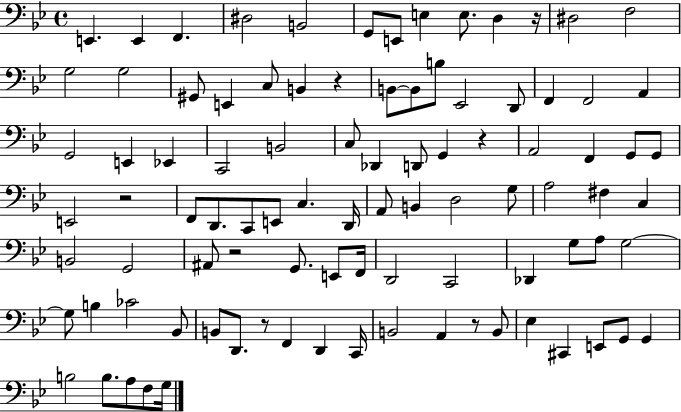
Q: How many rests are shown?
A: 7